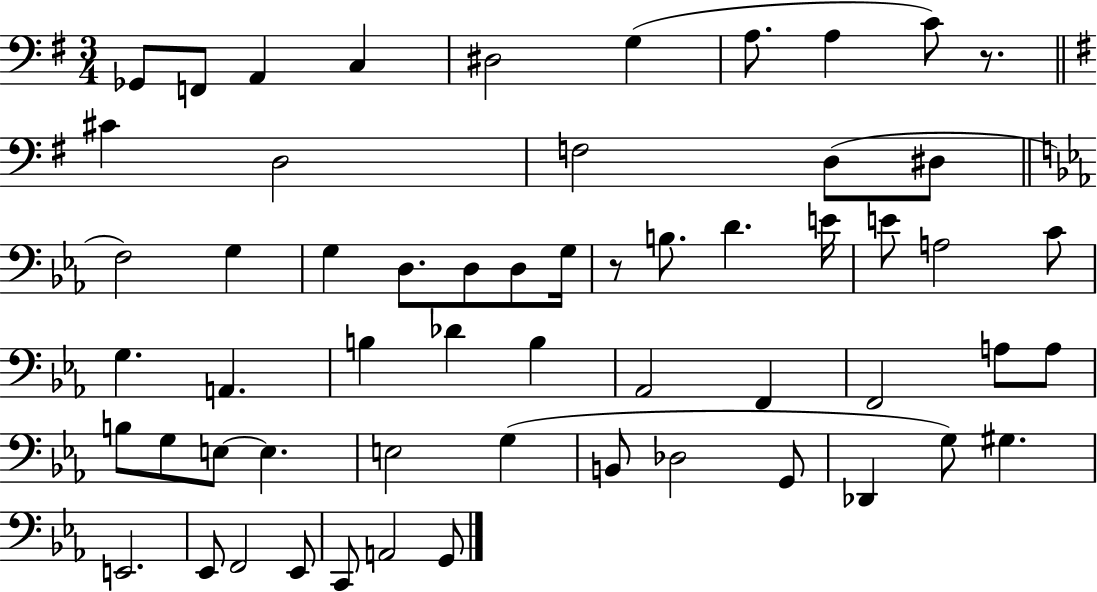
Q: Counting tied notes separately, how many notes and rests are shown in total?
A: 58